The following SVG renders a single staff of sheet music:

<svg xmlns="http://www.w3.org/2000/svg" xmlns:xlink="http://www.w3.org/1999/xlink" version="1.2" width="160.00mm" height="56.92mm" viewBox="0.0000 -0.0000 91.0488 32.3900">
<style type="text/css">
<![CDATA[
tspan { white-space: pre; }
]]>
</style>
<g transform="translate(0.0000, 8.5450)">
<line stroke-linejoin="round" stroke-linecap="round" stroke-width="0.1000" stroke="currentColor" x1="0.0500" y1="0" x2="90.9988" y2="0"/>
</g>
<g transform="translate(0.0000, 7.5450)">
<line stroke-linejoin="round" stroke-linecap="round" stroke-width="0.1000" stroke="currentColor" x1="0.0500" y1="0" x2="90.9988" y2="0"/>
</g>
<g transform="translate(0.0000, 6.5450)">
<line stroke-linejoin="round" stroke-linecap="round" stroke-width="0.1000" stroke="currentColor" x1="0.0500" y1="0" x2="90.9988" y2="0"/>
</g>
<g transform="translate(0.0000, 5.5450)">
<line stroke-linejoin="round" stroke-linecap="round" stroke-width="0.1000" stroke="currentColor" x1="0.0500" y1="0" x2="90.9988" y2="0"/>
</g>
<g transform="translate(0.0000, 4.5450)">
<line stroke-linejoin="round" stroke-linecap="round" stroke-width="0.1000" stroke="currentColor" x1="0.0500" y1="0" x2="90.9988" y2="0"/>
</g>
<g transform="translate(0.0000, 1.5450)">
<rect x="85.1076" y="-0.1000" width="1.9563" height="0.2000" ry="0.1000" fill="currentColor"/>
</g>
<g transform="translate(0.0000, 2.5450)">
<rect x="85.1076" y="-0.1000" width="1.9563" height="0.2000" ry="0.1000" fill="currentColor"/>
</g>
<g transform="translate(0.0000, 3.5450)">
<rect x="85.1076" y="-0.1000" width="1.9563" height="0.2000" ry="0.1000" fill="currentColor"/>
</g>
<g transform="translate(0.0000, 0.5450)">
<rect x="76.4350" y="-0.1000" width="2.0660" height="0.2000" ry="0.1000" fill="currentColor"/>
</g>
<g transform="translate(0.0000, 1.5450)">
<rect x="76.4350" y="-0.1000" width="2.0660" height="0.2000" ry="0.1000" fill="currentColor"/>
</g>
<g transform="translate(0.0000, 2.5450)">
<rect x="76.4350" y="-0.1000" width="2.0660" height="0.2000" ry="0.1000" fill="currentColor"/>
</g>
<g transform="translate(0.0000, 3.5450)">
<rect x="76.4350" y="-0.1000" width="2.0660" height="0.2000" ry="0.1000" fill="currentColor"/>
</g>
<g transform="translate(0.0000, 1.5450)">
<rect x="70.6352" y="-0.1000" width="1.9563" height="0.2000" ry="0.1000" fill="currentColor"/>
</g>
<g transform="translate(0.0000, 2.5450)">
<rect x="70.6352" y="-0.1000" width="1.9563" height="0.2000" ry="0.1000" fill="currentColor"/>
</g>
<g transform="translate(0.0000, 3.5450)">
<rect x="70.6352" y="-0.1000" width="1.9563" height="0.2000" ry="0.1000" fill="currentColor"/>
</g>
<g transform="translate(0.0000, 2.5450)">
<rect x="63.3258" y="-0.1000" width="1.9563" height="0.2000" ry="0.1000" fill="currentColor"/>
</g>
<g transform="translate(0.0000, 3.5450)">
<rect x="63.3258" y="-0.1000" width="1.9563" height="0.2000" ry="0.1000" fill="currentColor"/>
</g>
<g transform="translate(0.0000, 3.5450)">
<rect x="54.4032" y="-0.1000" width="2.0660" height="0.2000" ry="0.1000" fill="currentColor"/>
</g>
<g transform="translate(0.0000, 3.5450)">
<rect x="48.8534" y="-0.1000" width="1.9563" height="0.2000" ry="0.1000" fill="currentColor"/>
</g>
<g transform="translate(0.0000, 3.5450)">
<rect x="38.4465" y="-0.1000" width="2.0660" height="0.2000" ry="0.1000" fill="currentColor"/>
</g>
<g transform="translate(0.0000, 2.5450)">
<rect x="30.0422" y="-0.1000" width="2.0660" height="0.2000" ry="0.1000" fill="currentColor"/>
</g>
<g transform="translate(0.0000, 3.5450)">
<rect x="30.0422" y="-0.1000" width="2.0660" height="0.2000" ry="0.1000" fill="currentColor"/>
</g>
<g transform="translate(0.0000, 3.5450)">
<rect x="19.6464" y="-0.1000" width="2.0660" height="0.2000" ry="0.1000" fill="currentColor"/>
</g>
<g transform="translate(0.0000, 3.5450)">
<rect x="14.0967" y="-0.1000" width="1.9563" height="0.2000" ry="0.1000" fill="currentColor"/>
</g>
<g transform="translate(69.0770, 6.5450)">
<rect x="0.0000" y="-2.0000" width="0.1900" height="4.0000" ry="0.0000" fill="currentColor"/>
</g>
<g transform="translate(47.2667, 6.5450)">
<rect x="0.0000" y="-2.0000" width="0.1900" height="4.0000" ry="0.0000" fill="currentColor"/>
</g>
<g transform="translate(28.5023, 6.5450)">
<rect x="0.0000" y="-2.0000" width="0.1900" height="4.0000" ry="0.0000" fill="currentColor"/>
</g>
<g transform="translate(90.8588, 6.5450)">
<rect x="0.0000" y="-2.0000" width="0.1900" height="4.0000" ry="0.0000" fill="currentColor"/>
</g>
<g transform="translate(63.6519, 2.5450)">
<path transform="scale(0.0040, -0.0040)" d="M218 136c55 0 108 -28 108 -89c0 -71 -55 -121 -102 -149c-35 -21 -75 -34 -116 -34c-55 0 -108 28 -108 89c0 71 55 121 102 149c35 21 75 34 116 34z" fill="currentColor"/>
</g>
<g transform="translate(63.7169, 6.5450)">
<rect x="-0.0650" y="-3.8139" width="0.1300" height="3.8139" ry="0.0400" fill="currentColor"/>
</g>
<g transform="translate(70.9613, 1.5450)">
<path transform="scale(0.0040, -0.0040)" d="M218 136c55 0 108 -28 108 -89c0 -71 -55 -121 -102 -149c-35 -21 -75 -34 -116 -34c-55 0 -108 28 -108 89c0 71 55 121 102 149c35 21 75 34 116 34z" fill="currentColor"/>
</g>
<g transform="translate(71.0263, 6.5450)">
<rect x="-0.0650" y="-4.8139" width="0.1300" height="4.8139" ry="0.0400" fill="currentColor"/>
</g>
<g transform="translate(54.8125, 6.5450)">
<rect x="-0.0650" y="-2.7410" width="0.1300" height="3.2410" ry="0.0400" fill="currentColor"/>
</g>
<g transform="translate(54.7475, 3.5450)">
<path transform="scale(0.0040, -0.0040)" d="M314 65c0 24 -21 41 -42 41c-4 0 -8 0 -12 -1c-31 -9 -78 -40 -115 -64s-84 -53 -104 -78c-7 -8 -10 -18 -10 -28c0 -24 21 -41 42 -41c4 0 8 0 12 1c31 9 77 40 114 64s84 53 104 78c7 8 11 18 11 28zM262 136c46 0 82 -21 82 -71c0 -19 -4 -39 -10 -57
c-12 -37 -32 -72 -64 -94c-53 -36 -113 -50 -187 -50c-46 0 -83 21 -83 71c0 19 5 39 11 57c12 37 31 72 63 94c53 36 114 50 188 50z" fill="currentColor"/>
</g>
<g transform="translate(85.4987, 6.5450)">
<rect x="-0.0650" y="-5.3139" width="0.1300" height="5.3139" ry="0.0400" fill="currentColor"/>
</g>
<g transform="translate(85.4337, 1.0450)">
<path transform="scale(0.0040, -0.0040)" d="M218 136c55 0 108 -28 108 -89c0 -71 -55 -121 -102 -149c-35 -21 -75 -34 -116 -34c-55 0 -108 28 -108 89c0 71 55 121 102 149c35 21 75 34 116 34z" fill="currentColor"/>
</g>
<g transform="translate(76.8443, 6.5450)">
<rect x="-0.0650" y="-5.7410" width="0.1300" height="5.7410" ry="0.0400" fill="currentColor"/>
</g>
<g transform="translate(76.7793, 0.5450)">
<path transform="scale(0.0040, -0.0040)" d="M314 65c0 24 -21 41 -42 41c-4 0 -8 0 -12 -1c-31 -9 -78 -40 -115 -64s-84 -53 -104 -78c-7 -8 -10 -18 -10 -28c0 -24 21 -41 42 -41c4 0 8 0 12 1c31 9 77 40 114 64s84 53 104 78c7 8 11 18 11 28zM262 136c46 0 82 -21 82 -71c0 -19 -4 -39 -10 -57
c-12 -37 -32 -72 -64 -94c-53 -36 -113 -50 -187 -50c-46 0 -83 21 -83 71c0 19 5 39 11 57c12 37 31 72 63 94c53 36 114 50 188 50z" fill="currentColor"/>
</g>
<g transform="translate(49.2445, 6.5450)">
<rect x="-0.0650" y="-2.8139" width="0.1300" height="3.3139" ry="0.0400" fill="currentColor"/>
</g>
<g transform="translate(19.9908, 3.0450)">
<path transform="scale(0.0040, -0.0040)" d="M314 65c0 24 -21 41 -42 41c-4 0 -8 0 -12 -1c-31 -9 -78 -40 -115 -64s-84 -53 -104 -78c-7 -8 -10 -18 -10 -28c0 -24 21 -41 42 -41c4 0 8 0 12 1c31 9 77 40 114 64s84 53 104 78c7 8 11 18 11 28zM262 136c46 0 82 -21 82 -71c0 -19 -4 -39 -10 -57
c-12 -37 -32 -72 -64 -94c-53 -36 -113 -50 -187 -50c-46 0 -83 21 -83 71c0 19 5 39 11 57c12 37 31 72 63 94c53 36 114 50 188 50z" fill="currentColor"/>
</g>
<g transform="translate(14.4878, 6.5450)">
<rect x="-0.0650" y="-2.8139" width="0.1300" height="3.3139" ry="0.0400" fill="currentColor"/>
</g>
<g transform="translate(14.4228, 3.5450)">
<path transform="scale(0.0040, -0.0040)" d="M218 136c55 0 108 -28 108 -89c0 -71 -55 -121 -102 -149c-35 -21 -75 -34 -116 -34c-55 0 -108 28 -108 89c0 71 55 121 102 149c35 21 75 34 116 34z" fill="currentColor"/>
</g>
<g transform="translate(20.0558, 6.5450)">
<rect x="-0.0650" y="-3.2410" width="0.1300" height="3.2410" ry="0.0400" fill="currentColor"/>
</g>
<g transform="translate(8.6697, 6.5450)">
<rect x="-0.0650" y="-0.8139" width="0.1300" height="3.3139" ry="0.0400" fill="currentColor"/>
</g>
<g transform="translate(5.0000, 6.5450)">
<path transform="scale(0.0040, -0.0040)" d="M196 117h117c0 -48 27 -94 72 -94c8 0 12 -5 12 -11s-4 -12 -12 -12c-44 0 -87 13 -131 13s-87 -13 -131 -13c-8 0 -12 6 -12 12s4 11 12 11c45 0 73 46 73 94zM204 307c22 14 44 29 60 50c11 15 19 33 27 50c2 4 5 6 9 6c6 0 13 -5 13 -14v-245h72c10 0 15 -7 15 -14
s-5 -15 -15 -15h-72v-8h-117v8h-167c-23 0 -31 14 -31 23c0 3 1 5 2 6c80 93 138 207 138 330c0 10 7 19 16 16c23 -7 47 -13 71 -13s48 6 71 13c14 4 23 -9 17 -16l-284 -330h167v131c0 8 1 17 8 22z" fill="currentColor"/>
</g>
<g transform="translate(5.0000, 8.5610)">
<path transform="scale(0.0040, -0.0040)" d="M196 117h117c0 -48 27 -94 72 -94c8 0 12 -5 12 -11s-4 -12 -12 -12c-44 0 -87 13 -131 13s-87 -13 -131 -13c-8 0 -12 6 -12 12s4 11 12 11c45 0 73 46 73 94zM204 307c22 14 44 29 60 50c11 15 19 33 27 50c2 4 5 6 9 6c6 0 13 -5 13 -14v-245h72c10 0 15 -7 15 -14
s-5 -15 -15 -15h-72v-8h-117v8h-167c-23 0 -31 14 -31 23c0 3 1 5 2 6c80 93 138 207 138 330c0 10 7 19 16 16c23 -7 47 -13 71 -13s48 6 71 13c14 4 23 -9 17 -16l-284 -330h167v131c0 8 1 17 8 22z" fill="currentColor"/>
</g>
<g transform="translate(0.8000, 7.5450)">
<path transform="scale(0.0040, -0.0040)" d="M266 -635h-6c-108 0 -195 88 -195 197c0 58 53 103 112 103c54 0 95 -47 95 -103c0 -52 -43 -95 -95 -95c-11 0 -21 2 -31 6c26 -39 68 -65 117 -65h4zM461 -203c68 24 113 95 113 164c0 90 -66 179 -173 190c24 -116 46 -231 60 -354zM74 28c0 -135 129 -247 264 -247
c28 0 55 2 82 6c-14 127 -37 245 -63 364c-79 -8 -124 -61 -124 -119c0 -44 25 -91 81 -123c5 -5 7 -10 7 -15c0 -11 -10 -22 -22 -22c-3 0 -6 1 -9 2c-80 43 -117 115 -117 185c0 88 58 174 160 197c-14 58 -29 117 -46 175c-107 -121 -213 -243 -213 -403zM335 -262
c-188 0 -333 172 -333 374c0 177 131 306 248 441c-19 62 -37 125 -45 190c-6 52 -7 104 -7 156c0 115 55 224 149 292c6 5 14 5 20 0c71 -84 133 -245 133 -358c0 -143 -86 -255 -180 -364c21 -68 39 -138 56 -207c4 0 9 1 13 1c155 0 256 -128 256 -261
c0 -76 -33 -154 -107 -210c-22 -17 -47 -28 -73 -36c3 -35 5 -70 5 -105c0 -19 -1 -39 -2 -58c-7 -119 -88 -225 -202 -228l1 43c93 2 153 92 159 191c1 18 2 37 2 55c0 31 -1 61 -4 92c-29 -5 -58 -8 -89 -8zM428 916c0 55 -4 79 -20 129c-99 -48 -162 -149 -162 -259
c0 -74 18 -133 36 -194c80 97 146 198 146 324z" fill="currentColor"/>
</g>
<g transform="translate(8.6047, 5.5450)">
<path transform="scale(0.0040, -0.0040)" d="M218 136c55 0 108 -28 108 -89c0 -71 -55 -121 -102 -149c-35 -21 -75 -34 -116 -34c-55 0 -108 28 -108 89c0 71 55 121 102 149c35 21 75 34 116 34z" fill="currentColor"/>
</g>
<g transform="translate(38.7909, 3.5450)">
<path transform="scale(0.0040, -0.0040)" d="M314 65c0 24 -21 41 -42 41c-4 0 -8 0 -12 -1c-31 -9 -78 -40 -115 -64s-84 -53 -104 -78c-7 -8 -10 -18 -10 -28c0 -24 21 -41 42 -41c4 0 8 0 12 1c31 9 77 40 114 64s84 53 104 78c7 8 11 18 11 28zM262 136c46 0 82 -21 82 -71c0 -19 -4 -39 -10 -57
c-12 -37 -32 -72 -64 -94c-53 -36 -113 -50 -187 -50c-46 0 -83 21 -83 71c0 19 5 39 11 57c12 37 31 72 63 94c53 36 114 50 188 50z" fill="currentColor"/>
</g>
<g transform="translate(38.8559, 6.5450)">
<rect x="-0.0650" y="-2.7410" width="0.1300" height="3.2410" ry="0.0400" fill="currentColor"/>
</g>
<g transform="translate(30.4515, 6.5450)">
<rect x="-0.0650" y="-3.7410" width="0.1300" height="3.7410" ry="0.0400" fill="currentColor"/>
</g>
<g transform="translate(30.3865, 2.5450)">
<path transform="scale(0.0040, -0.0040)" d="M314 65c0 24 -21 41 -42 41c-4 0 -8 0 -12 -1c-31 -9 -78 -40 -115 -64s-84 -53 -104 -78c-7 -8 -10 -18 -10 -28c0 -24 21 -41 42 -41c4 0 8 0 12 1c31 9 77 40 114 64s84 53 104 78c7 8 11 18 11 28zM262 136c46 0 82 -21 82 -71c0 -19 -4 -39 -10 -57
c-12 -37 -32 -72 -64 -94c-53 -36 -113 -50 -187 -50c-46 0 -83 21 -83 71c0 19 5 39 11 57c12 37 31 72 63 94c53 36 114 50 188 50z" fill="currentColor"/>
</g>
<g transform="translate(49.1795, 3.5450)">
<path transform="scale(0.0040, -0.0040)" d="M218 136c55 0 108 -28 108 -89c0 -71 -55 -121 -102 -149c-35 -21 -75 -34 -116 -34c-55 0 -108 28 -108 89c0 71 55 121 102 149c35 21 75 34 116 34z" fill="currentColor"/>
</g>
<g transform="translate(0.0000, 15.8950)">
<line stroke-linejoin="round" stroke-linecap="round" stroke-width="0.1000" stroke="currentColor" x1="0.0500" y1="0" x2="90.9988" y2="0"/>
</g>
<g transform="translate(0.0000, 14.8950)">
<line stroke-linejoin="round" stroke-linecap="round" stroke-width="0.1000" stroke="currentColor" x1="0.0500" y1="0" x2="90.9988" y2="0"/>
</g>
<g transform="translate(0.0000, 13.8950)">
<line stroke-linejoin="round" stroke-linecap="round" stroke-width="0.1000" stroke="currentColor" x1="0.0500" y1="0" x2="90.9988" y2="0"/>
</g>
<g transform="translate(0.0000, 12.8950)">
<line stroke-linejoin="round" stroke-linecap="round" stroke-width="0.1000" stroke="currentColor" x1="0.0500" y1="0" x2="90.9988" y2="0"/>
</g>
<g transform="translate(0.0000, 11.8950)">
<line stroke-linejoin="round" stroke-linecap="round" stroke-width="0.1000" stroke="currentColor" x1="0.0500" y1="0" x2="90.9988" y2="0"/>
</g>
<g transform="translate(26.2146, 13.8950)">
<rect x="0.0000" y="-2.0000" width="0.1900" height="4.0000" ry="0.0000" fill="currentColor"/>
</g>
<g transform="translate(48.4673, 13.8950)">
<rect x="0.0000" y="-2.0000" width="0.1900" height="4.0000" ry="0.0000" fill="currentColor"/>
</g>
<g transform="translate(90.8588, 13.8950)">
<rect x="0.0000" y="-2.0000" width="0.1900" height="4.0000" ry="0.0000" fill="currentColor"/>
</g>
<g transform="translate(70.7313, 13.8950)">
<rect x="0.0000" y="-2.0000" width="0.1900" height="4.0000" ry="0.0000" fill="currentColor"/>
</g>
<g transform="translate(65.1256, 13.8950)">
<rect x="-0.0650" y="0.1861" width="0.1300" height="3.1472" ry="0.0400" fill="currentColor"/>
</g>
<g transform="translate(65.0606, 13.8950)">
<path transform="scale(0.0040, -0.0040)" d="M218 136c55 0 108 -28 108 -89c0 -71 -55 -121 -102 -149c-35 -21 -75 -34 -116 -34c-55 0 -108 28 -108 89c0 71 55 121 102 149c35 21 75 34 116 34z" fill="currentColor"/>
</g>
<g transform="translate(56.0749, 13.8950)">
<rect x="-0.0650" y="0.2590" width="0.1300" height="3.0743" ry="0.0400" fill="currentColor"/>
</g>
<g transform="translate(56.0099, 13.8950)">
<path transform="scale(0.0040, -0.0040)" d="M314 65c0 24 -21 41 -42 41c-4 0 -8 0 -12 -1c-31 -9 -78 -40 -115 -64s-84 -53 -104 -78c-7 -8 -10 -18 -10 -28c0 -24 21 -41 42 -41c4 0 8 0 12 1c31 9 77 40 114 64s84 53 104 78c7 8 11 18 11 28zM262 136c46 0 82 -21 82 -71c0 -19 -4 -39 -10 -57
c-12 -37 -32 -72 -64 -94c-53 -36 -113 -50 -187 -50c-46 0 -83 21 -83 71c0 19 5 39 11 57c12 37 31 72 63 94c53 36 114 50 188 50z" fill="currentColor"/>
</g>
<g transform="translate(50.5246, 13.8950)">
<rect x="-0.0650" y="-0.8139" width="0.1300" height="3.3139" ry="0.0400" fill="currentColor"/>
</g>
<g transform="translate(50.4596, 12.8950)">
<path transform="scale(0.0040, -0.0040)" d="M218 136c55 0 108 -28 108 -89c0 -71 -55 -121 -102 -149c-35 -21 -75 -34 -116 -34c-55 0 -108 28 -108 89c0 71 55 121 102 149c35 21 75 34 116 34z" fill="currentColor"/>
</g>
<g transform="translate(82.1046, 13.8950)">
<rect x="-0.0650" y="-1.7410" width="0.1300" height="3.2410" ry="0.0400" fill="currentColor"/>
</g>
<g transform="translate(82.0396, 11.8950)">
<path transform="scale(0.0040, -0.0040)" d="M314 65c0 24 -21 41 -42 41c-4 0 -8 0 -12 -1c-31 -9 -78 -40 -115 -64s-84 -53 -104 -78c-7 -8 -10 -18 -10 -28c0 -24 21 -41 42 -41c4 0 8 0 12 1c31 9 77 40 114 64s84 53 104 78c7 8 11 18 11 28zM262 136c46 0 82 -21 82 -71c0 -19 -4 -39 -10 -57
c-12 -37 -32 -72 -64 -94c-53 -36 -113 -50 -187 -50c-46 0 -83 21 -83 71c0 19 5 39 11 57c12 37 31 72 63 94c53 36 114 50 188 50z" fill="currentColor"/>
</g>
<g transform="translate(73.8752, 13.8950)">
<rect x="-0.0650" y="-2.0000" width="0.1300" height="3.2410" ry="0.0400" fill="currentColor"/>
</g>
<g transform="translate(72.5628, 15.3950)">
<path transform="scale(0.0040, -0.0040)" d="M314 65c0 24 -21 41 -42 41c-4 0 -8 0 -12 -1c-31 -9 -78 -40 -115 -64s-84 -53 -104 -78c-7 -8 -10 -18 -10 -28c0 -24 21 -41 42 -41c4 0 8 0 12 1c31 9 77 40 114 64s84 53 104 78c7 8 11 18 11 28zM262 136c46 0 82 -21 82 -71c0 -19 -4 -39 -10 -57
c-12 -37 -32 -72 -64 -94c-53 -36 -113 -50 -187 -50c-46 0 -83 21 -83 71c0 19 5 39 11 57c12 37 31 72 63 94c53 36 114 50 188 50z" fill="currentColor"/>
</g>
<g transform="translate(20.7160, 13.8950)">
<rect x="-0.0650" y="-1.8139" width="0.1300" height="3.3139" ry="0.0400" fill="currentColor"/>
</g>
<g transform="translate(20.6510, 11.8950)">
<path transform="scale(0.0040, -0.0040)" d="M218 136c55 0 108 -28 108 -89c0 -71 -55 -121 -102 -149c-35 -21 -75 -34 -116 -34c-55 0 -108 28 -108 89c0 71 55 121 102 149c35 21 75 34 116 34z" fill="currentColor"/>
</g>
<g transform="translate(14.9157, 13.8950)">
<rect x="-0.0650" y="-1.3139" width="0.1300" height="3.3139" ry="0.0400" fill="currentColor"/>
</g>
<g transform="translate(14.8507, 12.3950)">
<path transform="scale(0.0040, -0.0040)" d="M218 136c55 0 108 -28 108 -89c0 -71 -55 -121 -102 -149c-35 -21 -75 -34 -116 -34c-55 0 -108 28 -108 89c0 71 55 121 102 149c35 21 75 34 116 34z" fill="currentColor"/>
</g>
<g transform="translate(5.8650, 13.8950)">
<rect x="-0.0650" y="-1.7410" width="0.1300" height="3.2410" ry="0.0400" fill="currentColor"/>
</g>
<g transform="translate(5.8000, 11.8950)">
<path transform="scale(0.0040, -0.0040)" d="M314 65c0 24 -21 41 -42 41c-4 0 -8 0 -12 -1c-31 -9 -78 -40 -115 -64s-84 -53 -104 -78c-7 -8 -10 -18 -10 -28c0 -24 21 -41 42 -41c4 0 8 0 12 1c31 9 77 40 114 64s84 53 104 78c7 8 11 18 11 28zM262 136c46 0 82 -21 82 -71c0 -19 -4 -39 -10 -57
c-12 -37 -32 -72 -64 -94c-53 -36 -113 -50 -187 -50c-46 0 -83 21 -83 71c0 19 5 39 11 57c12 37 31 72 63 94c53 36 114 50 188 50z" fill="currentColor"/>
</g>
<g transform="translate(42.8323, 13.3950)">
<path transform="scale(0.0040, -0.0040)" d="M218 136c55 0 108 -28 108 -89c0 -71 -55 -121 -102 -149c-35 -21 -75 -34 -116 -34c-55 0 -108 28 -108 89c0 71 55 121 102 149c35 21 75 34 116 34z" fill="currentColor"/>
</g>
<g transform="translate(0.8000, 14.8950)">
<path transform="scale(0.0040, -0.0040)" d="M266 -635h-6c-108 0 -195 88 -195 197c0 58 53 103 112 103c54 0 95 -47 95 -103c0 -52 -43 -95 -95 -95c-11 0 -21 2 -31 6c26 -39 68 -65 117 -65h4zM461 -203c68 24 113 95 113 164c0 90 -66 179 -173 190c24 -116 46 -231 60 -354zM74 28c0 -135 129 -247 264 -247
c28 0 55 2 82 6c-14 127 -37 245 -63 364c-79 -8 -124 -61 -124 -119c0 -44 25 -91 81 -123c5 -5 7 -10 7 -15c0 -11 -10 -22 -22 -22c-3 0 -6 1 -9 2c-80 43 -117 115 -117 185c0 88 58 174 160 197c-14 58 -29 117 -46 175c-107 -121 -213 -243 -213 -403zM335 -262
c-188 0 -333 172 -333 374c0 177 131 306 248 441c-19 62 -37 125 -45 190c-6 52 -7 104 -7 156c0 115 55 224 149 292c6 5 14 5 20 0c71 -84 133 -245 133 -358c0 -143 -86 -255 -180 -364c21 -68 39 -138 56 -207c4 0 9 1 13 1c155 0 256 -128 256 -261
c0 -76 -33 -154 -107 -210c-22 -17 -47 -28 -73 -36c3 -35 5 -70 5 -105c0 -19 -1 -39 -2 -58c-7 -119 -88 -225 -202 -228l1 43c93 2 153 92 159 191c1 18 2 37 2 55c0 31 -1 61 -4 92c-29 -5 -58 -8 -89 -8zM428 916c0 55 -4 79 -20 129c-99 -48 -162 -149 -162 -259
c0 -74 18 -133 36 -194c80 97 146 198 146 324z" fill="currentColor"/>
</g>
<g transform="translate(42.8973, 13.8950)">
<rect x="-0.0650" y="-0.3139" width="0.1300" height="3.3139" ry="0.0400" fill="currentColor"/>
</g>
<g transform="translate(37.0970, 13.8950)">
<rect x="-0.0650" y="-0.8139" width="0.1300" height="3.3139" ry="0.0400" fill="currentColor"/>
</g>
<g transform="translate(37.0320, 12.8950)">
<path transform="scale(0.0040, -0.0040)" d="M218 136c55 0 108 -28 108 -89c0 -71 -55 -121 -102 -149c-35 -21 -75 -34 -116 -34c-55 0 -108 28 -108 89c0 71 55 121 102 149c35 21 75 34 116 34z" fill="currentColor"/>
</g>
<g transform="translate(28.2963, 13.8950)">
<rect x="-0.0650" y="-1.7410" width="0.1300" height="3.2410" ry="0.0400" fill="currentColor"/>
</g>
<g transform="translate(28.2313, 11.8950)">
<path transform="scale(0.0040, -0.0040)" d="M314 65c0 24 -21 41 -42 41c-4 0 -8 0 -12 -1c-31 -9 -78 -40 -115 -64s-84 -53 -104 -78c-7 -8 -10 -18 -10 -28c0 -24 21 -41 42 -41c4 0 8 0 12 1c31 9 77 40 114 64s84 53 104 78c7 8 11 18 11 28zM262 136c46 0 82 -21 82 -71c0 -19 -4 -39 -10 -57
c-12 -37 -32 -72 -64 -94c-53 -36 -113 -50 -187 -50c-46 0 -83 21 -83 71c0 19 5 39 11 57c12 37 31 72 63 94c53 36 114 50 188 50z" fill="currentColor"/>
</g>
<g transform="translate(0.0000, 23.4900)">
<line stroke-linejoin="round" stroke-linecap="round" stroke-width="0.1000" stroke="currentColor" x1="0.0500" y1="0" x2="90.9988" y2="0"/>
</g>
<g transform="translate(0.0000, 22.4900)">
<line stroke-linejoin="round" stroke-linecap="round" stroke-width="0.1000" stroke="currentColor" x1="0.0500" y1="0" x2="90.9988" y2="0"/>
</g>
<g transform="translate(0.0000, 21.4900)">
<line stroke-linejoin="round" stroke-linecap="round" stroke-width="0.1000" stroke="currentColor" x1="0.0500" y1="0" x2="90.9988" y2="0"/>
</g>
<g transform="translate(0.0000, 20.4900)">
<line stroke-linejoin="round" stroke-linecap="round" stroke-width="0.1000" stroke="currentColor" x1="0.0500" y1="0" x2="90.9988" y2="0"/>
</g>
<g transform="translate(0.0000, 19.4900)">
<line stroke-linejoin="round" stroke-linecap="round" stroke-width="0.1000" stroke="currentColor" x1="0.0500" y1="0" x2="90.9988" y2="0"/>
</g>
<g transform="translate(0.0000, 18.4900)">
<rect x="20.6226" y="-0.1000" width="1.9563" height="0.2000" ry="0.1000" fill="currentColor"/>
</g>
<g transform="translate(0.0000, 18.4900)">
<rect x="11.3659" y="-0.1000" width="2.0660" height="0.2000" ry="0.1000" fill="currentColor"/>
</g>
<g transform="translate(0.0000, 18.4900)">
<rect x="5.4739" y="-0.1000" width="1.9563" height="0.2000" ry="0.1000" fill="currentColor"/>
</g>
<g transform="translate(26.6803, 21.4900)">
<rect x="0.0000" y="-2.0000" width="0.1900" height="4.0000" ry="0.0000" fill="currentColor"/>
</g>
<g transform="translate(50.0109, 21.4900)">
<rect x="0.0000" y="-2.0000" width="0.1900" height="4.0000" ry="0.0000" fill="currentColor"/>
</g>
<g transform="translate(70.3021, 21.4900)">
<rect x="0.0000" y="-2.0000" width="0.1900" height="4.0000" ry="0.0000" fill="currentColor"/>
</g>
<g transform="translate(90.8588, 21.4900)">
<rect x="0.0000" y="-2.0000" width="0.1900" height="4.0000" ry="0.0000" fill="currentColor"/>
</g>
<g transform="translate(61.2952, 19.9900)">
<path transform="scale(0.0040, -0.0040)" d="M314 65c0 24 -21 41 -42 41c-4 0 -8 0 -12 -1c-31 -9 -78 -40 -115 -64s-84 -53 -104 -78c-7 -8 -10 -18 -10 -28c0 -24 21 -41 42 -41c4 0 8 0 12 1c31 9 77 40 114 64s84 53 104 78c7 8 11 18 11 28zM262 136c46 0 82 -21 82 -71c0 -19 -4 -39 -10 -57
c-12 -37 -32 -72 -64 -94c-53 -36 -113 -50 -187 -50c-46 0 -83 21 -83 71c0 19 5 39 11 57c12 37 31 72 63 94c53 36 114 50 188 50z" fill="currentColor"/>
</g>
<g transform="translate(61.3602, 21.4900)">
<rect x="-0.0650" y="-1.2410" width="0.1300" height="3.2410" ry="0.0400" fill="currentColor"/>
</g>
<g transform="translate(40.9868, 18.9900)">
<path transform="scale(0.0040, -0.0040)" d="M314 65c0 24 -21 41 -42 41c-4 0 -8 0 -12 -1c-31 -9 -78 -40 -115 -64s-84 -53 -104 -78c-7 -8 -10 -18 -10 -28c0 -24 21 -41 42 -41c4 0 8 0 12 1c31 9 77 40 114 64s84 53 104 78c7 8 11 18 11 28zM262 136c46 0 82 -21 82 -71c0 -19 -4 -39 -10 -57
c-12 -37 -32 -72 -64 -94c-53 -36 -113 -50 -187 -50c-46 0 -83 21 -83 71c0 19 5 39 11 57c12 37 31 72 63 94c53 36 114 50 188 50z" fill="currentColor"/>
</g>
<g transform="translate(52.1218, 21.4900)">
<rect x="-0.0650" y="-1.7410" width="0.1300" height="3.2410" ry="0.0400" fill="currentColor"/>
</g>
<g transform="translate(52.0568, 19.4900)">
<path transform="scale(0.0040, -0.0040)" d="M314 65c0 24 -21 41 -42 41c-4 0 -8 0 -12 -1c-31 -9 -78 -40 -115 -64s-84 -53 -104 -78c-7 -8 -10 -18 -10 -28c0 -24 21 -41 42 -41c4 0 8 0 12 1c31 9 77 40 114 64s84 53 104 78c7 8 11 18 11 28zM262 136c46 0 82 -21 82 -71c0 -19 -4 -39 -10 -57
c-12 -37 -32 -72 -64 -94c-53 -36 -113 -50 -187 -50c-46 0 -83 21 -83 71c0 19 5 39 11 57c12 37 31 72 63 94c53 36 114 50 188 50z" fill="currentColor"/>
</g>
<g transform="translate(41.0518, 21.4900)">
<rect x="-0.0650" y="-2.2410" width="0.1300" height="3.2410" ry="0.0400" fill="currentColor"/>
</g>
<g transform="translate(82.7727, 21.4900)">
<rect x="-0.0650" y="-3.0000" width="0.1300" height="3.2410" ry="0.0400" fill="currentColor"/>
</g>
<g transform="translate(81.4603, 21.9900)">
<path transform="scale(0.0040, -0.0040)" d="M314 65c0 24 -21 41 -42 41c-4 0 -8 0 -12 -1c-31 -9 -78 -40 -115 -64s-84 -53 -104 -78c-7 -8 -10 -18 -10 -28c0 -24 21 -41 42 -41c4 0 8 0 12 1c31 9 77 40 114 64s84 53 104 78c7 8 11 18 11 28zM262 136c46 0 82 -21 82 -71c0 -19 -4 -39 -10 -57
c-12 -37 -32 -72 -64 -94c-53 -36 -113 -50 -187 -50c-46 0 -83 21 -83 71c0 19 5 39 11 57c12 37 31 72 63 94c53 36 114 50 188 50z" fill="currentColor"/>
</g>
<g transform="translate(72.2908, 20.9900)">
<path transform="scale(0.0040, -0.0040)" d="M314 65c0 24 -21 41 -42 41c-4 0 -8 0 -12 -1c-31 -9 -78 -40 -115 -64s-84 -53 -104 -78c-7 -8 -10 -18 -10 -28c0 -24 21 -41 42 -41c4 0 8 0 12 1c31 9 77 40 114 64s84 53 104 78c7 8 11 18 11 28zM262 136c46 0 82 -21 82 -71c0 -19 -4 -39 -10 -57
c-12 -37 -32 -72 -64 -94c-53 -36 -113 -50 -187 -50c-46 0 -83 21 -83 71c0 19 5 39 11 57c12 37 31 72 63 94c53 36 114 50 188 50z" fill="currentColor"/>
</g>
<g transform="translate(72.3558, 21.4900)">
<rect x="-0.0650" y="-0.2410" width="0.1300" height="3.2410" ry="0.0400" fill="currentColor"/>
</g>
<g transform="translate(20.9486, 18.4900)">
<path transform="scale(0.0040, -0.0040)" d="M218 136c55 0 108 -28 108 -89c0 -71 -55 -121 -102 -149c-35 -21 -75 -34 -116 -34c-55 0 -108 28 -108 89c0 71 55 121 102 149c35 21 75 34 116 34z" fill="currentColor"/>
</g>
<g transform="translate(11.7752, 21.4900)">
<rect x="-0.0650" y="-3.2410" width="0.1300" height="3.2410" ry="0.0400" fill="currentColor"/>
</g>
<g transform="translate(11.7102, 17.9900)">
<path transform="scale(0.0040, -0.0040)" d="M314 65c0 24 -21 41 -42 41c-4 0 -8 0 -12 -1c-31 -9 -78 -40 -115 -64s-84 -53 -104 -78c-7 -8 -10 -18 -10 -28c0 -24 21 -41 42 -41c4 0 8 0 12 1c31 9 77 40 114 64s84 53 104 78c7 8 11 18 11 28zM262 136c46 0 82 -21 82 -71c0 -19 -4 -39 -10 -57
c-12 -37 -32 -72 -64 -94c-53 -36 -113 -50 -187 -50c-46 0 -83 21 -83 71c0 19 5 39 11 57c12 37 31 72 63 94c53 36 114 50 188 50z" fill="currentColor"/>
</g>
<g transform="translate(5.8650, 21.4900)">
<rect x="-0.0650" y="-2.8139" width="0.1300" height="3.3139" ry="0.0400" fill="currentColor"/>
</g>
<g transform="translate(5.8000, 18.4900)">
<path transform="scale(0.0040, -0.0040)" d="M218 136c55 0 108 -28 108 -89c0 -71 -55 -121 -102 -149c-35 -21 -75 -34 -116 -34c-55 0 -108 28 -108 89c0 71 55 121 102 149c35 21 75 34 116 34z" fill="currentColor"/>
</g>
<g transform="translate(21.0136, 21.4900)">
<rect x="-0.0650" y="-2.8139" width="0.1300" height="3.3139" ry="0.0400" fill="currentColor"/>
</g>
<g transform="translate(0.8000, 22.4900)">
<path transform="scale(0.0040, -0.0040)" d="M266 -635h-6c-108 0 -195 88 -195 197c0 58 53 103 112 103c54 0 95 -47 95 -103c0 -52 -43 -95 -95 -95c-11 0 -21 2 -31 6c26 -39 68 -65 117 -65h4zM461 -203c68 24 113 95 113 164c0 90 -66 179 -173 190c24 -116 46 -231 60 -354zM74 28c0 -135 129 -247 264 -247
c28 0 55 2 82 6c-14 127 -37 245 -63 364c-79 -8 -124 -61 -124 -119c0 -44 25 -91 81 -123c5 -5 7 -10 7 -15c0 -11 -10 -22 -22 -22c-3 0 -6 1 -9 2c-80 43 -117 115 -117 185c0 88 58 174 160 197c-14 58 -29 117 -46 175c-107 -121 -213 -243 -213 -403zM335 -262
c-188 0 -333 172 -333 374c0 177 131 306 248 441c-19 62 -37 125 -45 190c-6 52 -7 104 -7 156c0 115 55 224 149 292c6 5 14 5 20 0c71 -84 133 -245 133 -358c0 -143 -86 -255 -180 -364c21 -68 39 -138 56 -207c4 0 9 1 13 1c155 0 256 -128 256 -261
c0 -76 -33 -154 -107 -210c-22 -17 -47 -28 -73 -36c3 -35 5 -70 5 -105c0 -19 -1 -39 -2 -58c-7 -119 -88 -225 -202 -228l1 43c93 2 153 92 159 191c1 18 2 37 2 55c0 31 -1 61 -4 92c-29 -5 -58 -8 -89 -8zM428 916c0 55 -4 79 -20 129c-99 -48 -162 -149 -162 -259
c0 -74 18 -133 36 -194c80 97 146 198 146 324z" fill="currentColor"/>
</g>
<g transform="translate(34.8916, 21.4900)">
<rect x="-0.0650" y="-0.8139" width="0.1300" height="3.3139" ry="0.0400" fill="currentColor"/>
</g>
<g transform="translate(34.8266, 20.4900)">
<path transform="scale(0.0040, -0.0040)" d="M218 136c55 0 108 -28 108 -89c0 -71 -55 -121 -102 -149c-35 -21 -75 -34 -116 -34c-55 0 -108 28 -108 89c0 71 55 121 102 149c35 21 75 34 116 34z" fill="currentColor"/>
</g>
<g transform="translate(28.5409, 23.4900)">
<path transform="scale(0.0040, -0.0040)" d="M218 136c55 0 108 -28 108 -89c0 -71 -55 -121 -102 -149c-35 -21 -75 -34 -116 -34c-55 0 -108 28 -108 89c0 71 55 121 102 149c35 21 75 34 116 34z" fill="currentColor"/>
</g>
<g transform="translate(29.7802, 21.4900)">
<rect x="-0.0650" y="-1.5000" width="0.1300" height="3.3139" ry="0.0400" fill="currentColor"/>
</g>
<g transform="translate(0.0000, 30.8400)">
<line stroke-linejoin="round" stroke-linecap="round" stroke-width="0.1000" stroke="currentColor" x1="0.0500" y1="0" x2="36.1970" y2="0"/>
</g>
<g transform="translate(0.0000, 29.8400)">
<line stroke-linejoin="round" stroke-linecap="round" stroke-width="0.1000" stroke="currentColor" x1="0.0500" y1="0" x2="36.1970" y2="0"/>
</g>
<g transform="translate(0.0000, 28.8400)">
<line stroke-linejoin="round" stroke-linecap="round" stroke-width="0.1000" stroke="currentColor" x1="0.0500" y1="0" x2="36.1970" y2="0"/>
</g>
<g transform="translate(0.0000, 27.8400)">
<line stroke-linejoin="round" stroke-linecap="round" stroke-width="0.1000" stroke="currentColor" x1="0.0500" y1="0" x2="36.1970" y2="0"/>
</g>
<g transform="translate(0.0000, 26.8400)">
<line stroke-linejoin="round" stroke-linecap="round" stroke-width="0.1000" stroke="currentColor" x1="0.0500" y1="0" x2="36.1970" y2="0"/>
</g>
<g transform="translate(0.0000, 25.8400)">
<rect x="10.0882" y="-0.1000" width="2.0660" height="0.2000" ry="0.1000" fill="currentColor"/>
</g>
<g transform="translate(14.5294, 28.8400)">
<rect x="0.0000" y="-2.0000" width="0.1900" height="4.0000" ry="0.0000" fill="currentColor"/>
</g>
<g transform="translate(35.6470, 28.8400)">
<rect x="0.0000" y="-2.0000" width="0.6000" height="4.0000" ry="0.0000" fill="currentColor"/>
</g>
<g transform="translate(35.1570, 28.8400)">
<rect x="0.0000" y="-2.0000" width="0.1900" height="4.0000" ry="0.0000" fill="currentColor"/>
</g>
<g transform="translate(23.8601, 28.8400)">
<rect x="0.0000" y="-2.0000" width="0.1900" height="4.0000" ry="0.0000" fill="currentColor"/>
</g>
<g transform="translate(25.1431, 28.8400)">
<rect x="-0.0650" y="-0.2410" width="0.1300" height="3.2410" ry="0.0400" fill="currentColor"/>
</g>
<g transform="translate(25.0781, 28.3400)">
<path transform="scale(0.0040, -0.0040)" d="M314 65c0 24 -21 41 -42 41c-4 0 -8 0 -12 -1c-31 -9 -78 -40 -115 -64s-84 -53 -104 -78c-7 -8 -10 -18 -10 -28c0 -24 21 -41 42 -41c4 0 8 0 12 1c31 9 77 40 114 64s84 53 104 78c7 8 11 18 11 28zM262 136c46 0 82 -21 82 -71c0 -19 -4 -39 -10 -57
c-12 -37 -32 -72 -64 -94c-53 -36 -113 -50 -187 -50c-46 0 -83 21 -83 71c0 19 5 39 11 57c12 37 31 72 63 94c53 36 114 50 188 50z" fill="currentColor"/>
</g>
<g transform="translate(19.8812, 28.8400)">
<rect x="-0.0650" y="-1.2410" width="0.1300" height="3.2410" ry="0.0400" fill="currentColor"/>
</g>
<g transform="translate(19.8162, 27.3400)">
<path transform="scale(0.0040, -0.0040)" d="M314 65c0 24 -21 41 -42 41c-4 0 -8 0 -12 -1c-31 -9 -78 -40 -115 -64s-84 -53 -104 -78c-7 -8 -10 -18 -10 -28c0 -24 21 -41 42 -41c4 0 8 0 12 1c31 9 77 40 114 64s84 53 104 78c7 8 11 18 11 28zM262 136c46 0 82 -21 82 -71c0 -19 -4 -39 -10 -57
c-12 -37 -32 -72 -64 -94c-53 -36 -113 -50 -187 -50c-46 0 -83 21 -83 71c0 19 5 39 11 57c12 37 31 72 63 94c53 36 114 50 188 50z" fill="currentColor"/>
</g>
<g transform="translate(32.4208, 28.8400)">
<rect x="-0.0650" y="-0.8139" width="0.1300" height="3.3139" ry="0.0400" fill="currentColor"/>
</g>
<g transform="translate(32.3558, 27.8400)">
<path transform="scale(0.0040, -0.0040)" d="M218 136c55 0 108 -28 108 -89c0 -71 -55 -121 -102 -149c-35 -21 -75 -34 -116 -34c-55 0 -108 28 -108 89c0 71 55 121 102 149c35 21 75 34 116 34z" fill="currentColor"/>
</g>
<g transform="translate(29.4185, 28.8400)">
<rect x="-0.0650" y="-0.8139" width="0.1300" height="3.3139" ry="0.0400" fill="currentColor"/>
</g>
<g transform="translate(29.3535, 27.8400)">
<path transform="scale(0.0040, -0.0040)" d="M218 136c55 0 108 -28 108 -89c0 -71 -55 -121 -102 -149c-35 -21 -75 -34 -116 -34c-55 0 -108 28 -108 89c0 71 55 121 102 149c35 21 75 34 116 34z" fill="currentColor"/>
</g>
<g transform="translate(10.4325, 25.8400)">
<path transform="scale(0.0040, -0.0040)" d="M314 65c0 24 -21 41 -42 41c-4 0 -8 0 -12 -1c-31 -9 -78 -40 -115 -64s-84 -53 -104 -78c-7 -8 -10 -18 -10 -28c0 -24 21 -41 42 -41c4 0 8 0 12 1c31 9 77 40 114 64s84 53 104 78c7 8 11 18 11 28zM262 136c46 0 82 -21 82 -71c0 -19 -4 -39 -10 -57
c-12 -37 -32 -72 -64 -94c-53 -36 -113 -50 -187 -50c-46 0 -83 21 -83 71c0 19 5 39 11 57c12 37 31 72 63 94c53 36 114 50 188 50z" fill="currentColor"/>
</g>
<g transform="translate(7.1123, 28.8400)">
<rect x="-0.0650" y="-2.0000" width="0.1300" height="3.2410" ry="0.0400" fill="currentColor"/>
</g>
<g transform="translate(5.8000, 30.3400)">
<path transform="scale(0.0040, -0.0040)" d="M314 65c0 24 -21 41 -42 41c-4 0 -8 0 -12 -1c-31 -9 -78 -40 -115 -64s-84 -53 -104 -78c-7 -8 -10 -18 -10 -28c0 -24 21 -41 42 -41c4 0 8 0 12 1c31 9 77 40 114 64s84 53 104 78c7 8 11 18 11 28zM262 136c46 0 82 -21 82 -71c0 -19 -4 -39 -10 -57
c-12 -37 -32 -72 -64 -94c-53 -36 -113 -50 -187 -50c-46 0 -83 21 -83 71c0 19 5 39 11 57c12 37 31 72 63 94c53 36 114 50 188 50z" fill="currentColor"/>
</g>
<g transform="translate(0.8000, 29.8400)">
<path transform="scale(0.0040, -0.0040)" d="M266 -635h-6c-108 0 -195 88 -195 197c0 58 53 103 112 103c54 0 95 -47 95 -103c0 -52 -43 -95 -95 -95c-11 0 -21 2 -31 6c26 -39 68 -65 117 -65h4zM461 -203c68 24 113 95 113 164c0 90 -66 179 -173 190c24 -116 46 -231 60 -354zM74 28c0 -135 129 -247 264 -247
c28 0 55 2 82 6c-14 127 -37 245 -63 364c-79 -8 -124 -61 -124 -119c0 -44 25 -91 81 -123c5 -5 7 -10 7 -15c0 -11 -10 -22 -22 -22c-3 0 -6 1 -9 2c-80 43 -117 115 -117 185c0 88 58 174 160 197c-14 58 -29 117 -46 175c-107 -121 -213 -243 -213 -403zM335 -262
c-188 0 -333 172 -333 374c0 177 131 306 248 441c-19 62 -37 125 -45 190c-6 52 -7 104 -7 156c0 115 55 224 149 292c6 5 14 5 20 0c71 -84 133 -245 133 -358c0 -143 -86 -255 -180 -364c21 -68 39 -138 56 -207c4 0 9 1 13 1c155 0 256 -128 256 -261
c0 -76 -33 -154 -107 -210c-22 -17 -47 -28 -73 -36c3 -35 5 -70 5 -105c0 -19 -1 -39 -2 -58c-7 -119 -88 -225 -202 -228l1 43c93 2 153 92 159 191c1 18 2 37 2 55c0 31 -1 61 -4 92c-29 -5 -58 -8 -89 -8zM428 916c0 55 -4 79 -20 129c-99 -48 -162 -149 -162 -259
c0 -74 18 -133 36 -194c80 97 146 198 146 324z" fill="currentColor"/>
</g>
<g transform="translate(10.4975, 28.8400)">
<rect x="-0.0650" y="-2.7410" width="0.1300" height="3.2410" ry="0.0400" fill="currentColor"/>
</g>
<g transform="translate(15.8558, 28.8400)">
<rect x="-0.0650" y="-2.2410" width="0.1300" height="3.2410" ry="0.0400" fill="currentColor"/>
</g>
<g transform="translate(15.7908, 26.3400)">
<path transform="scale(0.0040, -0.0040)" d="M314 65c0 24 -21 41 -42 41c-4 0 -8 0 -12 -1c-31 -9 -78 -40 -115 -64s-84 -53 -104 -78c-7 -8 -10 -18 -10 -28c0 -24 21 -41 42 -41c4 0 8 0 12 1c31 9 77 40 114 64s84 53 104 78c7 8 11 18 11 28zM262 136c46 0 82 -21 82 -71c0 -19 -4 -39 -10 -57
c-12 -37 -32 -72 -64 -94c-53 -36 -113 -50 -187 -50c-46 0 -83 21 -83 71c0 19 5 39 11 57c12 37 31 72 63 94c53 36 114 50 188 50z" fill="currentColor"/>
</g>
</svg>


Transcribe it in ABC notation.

X:1
T:
M:4/4
L:1/8
K:C
d2 a2 b4 | c'4 a4 | a2 a4 c'2 | e'2 g'4 f'2 |
f4 e2 f2 | f4 d2 c2 | d2 B4 B2 | F4 f4 |
a2 b4 a2 | E2 d2 g4 | f4 e4 | c4 A4 |
F4 a4 | g4 e4 | c4 d2 d2 |]